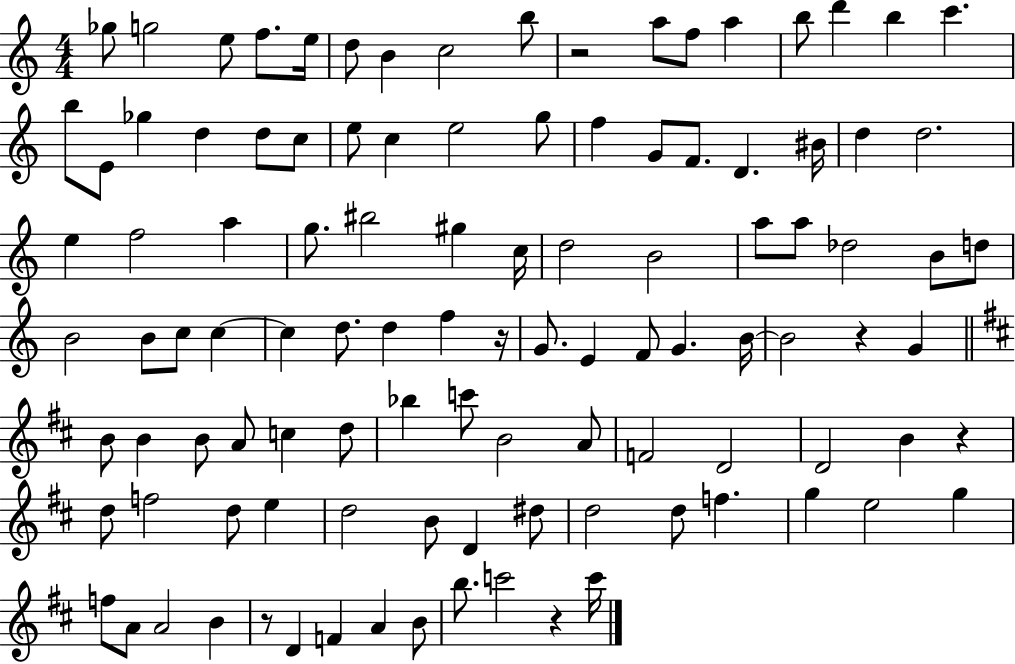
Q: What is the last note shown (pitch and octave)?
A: C6